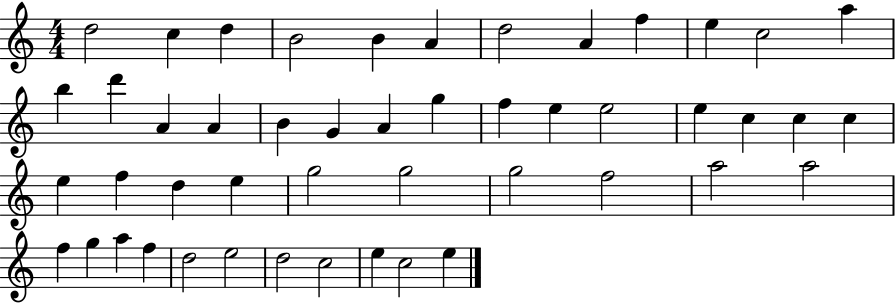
D5/h C5/q D5/q B4/h B4/q A4/q D5/h A4/q F5/q E5/q C5/h A5/q B5/q D6/q A4/q A4/q B4/q G4/q A4/q G5/q F5/q E5/q E5/h E5/q C5/q C5/q C5/q E5/q F5/q D5/q E5/q G5/h G5/h G5/h F5/h A5/h A5/h F5/q G5/q A5/q F5/q D5/h E5/h D5/h C5/h E5/q C5/h E5/q